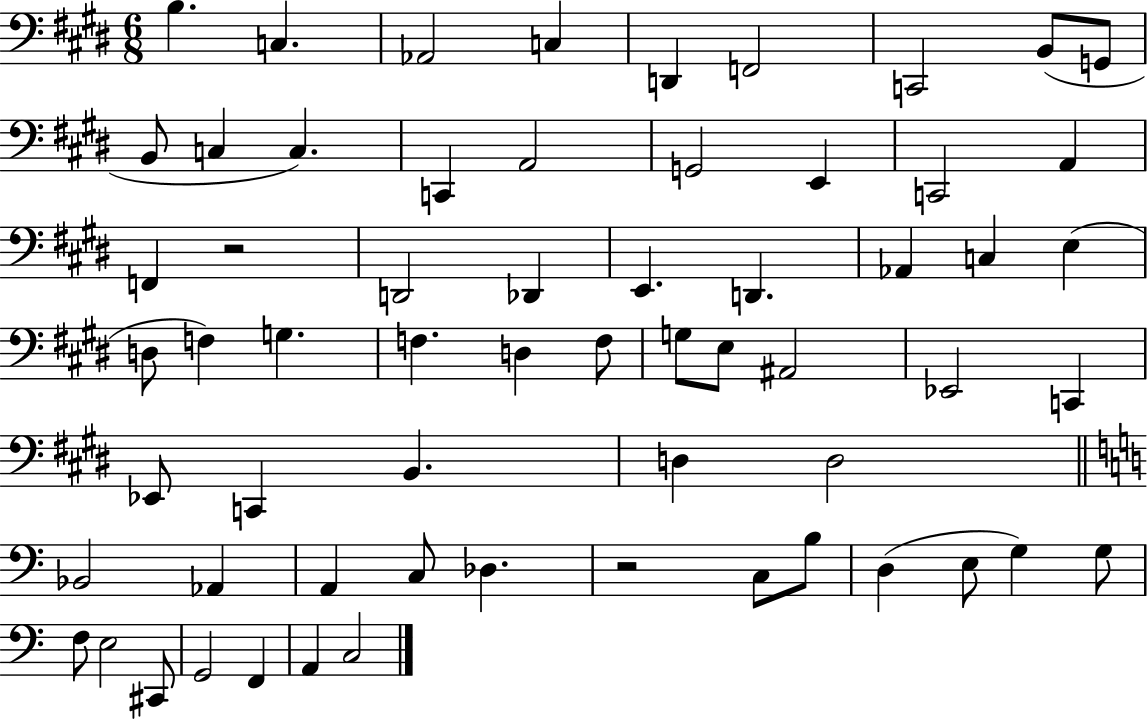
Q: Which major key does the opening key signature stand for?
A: E major